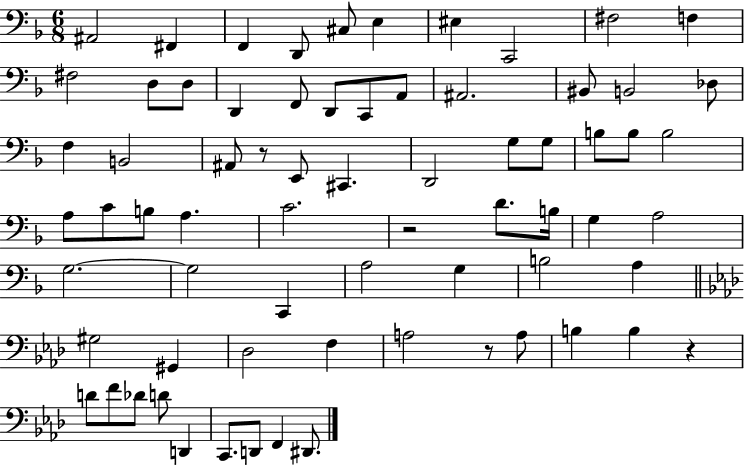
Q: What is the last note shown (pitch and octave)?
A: D#2